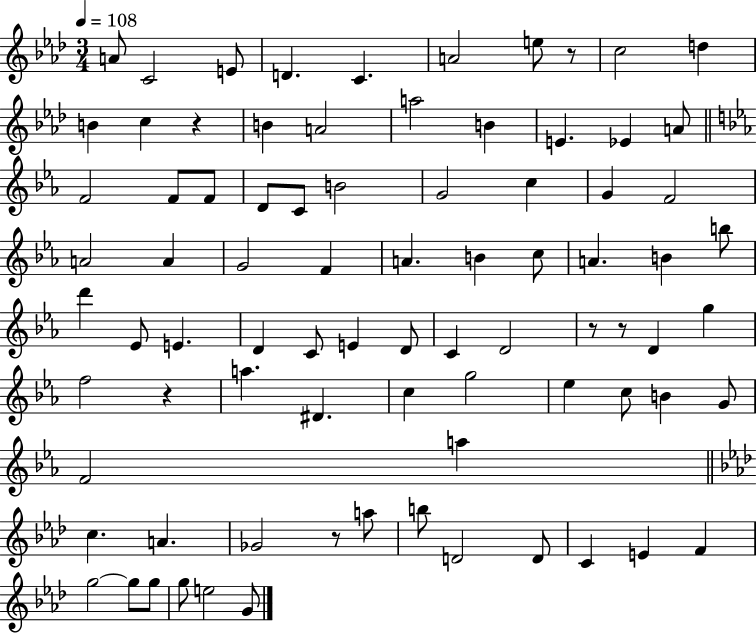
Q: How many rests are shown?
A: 6